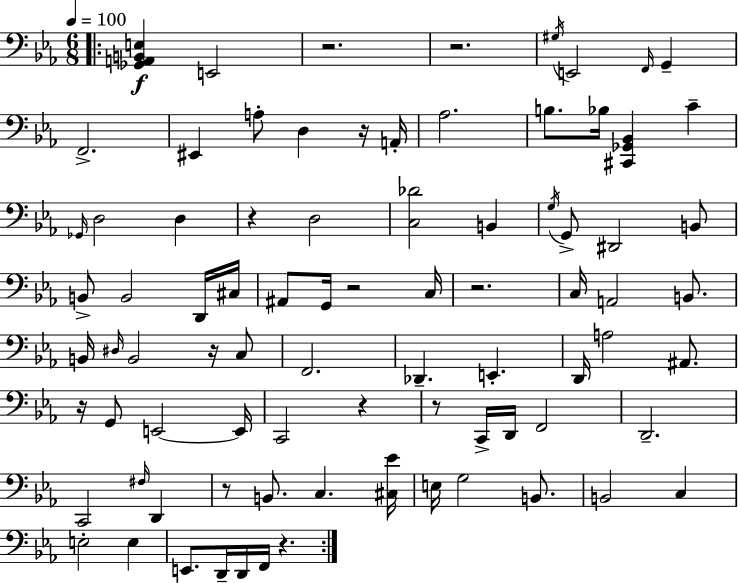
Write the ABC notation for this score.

X:1
T:
M:6/8
L:1/8
Q:1/4=100
K:Cm clef=bass
|: !f![_G,,=A,,=B,,=E,]2 =E,,4 | z6 | z6 | {/^G,/2} =E,,4 {F,,/2} !tenuto!=G,,2 |
!accent!F,,6 | ^E,,2 .=A, D,2 z/2 .=A,,/2 | A,6 | =B,3/2 _B,/2 [^C,,_G,,_B,,]2 !tenuto!=C2 |
{_G,,/2} D,4 D,2 | z2 D,4 | [C,_D]4 =B,,2 | {/G,/2} !accent!G,, ^D,,4 =B,, |
!accent!=B,, =B,,4 D,,/2 ^C,/2 | ^A,, G,,/2 z4 C,/2 | z6 | C,/2 =A,,4 =B,,3/2 |
=B,,/2 {^D,/2} =B,,4 z/2 C, | F,,6 | !tenuto!_D,,3 .=E,,3 | D,,/2 =A,4 ^A,,3/2 |
z/2 G,, =E,,4- =E,,/2 | C,,4 z2 | z !accent!C,,/2 D,,/2 F,,4 | !tenuto!D,,6 |
C,,4 {^F,/2} D,,2 | z =B,,3/2 C,3 [^C,E]/2 | =E,/2 G,4 =B,,3/2 | =B,,4 C,2 |
.=E,4 =E,2 | =E,,3/2 !tenuto!D,,/2 D,,/2 F,,/2 z3 :|